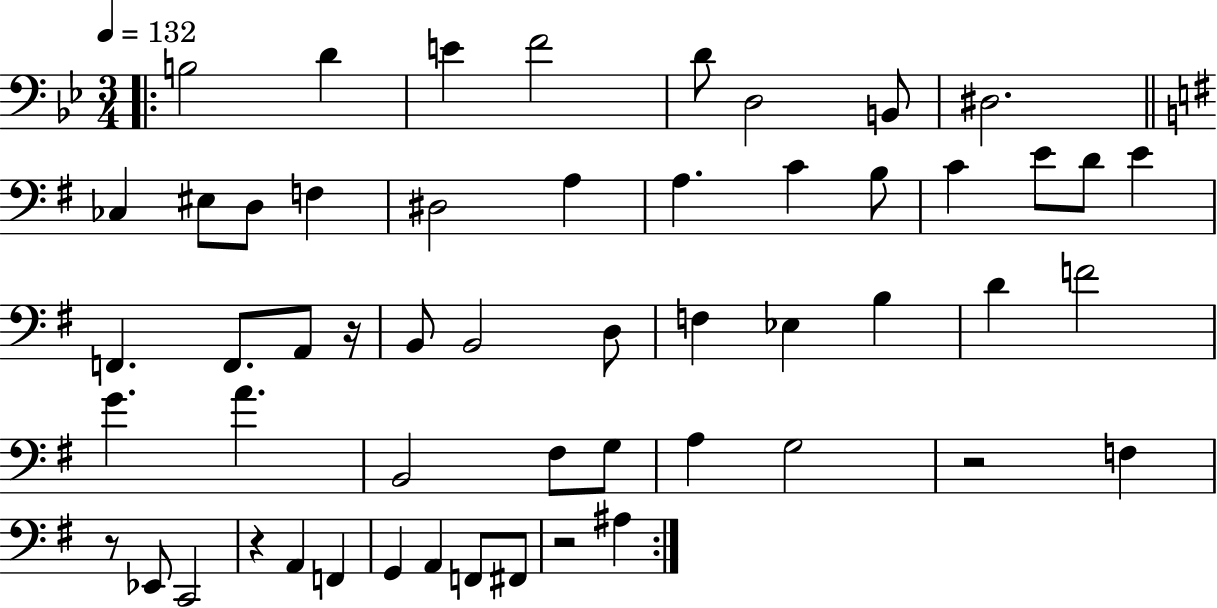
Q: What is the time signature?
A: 3/4